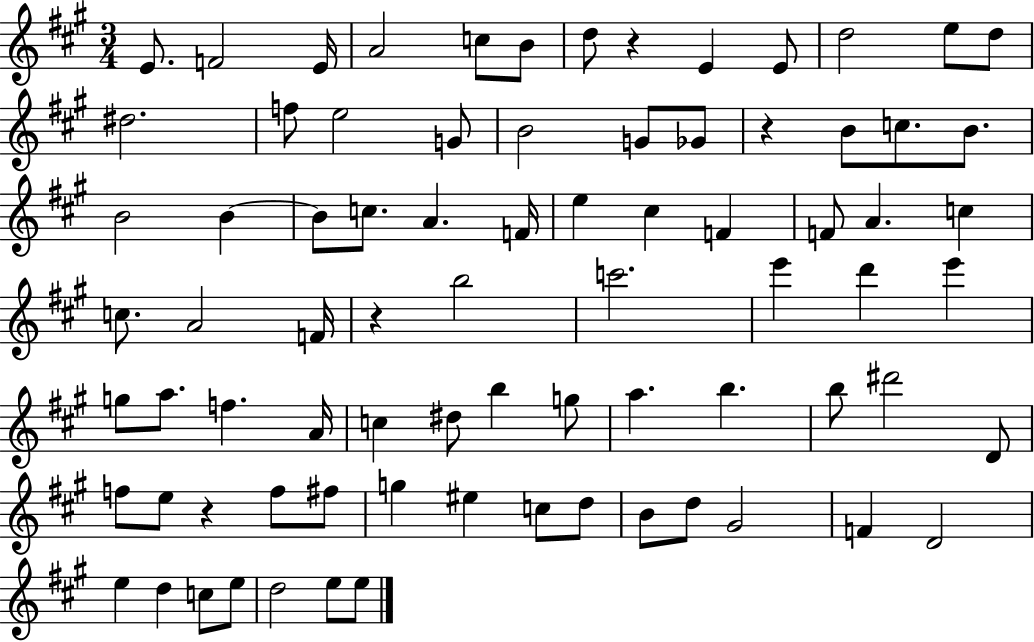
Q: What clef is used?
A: treble